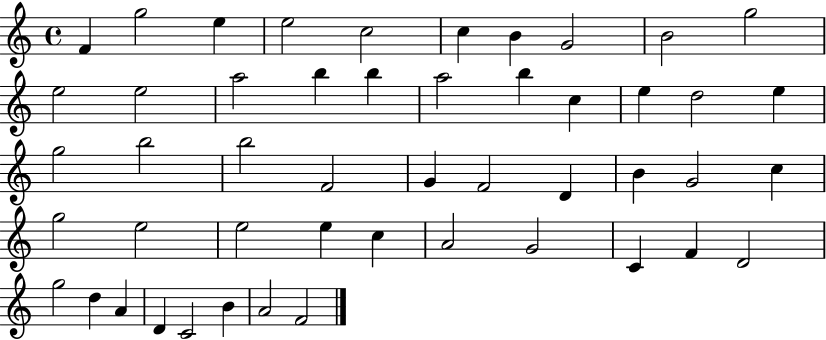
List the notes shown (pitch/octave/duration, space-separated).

F4/q G5/h E5/q E5/h C5/h C5/q B4/q G4/h B4/h G5/h E5/h E5/h A5/h B5/q B5/q A5/h B5/q C5/q E5/q D5/h E5/q G5/h B5/h B5/h F4/h G4/q F4/h D4/q B4/q G4/h C5/q G5/h E5/h E5/h E5/q C5/q A4/h G4/h C4/q F4/q D4/h G5/h D5/q A4/q D4/q C4/h B4/q A4/h F4/h